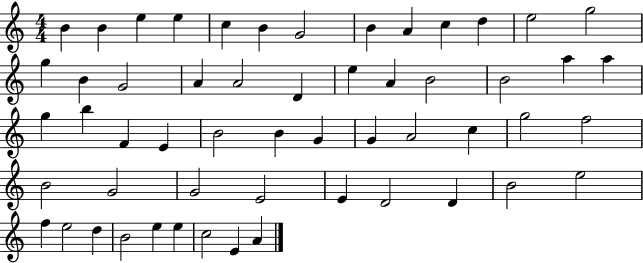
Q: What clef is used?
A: treble